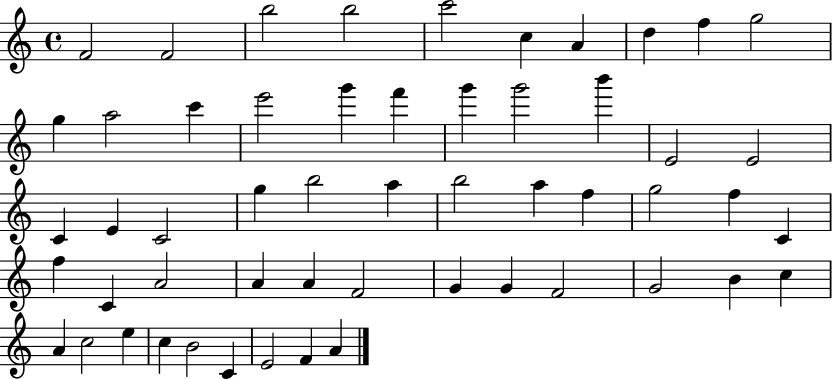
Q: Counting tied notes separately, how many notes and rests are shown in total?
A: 54